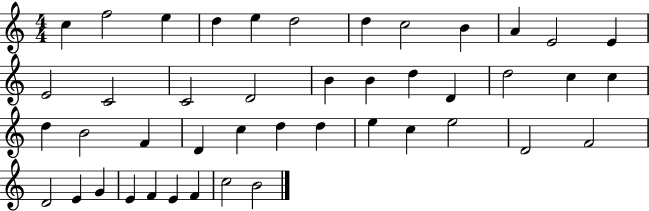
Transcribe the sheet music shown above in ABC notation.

X:1
T:
M:4/4
L:1/8
K:C
c2 f4 e2 | d2 e2 d4 | d2 c4 B2 | A2 E4 E2 |
E4 C4 | C4 D4 | B2 B2 d2 D2 | d4 c2 c2 |
d2 B4 F2 | D2 c2 d2 d2 | e2 c2 e4 | D4 F4 |
D4 E2 G2 | E2 F2 E2 F2 | c4 B4 |]